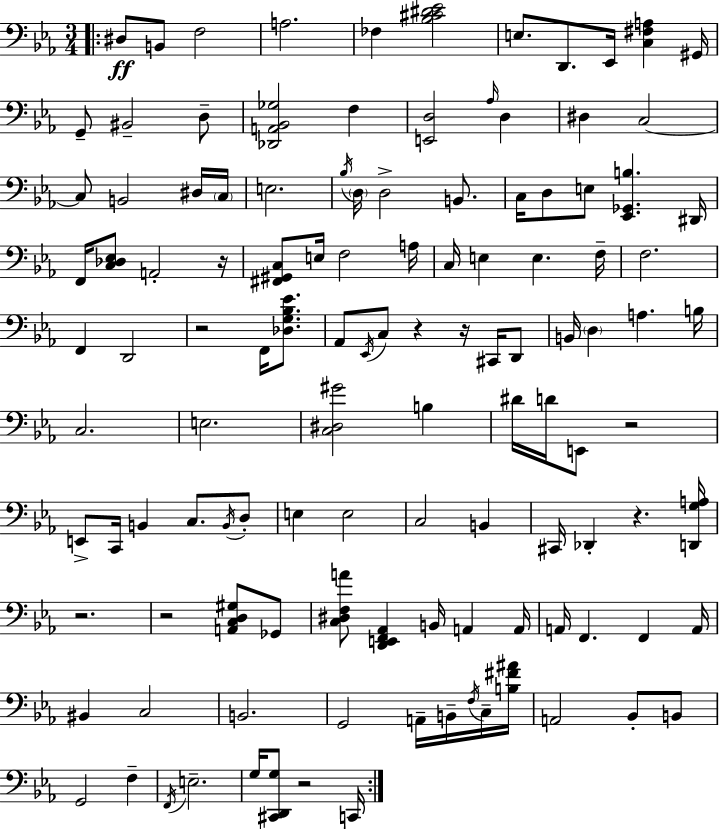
D#3/e B2/e F3/h A3/h. Fb3/q [Bb3,C#4,D#4,Eb4]/h E3/e. D2/e. Eb2/s [C3,F#3,A3]/q G#2/s G2/e B#2/h D3/e [Db2,A2,Bb2,Gb3]/h F3/q [E2,D3]/h {Ab3/s} D3/q D#3/q C3/h C3/e B2/h D#3/s C3/s E3/h. {Bb3/s} D3/s D3/h B2/e. C3/s D3/e E3/e [Eb2,Gb2,B3]/q. D#2/s F2/s [C3,Db3,Eb3]/e A2/h R/s [F#2,G#2,C3]/e E3/s F3/h A3/s C3/s E3/q E3/q. F3/s F3/h. F2/q D2/h R/h F2/s [Db3,G3,Bb3,Eb4]/e. Ab2/e {Eb2/s} C3/e R/q R/s C#2/s D2/e B2/s D3/q A3/q. B3/s C3/h. E3/h. [C3,D#3,G#4]/h B3/q D#4/s D4/s E2/e R/h E2/e C2/s B2/q C3/e. {B2/s} D3/e E3/q E3/h C3/h B2/q C#2/s Db2/q R/q. [D2,G3,A3]/s R/h. R/h [A2,C3,D3,G#3]/e Gb2/e [C3,D#3,F3,A4]/e [D2,E2,F2,Ab2]/q B2/s A2/q A2/s A2/s F2/q. F2/q A2/s B#2/q C3/h B2/h. G2/h A2/s B2/s {F3/s} C3/s [B3,F#4,A#4]/s A2/h Bb2/e B2/e G2/h F3/q {F2/s} E3/h. G3/s [C#2,D2,G3]/e R/h C2/s